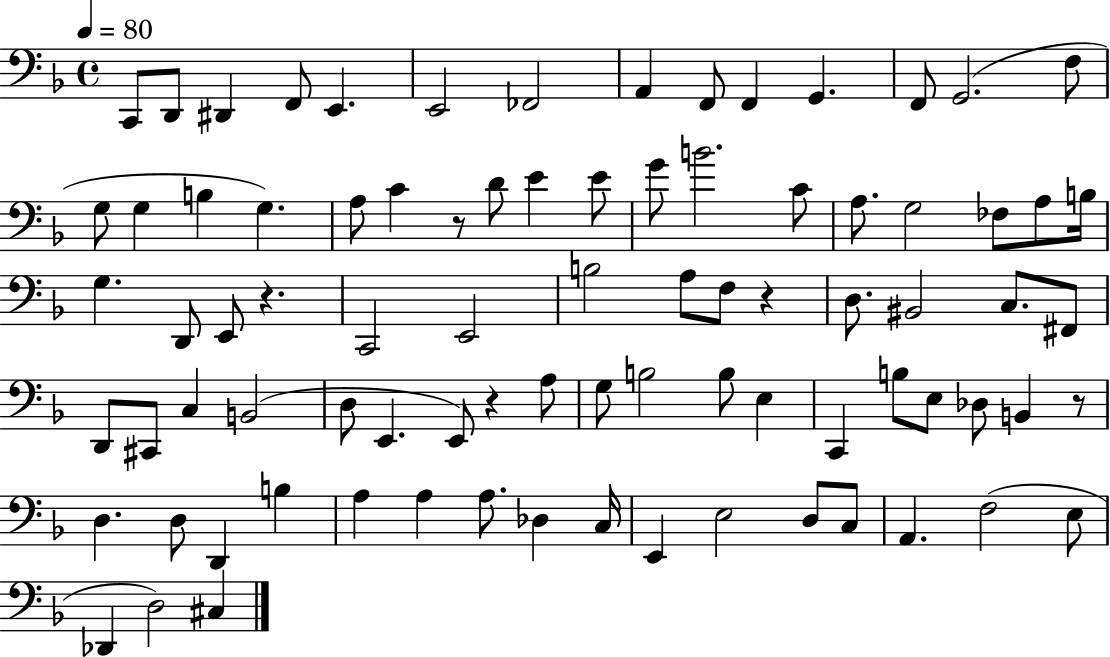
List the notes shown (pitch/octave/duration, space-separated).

C2/e D2/e D#2/q F2/e E2/q. E2/h Fb2/h A2/q F2/e F2/q G2/q. F2/e G2/h. F3/e G3/e G3/q B3/q G3/q. A3/e C4/q R/e D4/e E4/q E4/e G4/e B4/h. C4/e A3/e. G3/h Fb3/e A3/e B3/s G3/q. D2/e E2/e R/q. C2/h E2/h B3/h A3/e F3/e R/q D3/e. B#2/h C3/e. F#2/e D2/e C#2/e C3/q B2/h D3/e E2/q. E2/e R/q A3/e G3/e B3/h B3/e E3/q C2/q B3/e E3/e Db3/e B2/q R/e D3/q. D3/e D2/q B3/q A3/q A3/q A3/e. Db3/q C3/s E2/q E3/h D3/e C3/e A2/q. F3/h E3/e Db2/q D3/h C#3/q